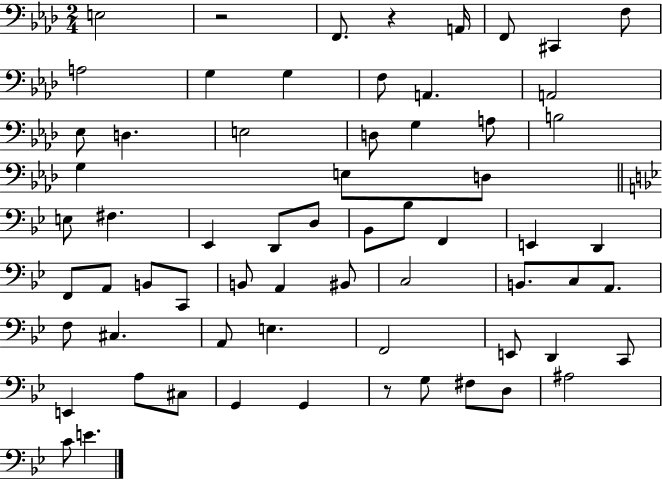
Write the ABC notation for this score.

X:1
T:
M:2/4
L:1/8
K:Ab clef=bass
=E,4 | z4 | F,,3/2 z2 =A,,/2 | F,, ^C,,2 F, |
=A,4 | G,2 G,2 | F, =A,,3 | =A,,4 |
E, =D,3 | =E,4 | =D, G,2 =A, | =B,4 |
G,2 =E, =D, ||
K:Bb clef=bass
=E, ^F,3 | E,,2 D,, D, | B,, B, F,,2 | =E,,2 D,,2 |
F,, A,, =B,, C,, | =B,, A,,2 ^B,, | C,4 | =B,,3/2 C, A,,3/2 |
F, ^C,3 | A,, =E,3 | F,,4 | =E,, D,,2 C,, |
=E,,2 A, ^C, | G,,2 G,,2 | z G, ^F, D, | ^A,4 |
C =E3 |]